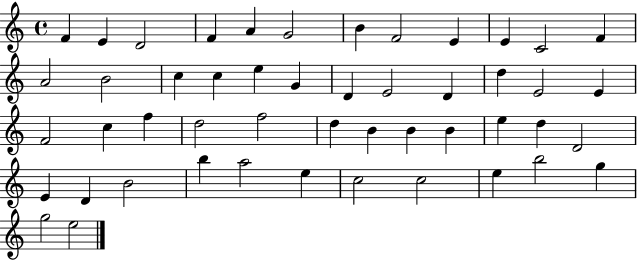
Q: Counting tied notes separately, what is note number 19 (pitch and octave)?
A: D4